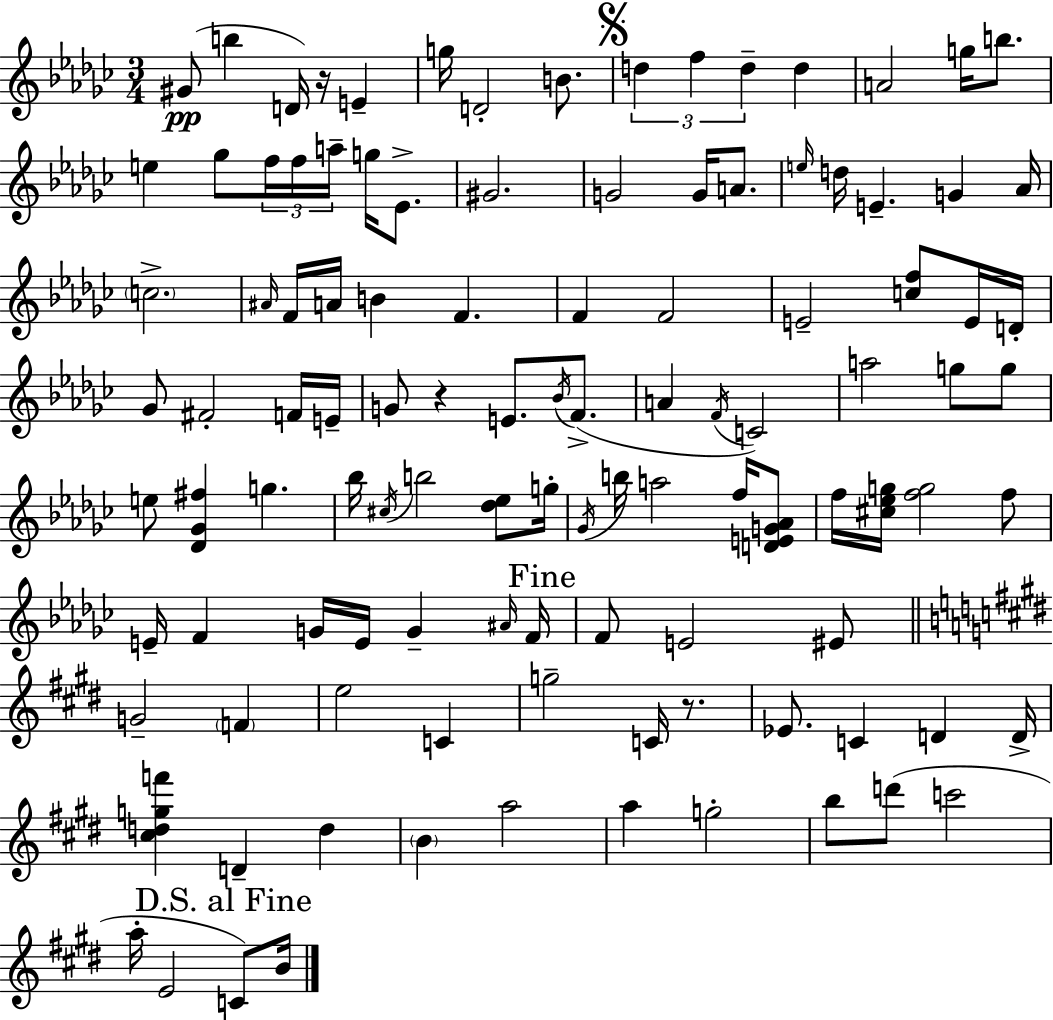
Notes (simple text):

G#4/e B5/q D4/s R/s E4/q G5/s D4/h B4/e. 3(D5/q F5/q D5/q) D5/q A4/h G5/s B5/e. E5/q Gb5/e 3(F5/s F5/s A5/s) G5/s Eb4/e. G#4/h. G4/h G4/s A4/e. {E5/s} D5/s E4/q. G4/q Ab4/s C5/h. {A#4/s} F4/s A4/s B4/q F4/q. F4/q F4/h E4/h [C5,F5]/e E4/s D4/s Gb4/e F#4/h F4/s E4/s G4/e R/q E4/e. {Bb4/s} F4/e. A4/q {F4/s} C4/h A5/h G5/e G5/e E5/e [Db4,Gb4,F#5]/q G5/q. Bb5/s {C#5/s} B5/h [Db5,Eb5]/e G5/s {Gb4/s} B5/s A5/h F5/s [D4,E4,G4,Ab4]/e F5/s [C#5,Eb5,G5]/s [F5,G5]/h F5/e E4/s F4/q G4/s E4/s G4/q {A#4/s} F4/s F4/e E4/h E#4/e G4/h F4/q E5/h C4/q G5/h C4/s R/e. Eb4/e. C4/q D4/q D4/s [C#5,D5,G5,F6]/q D4/q D5/q B4/q A5/h A5/q G5/h B5/e D6/e C6/h A5/s E4/h C4/e B4/s